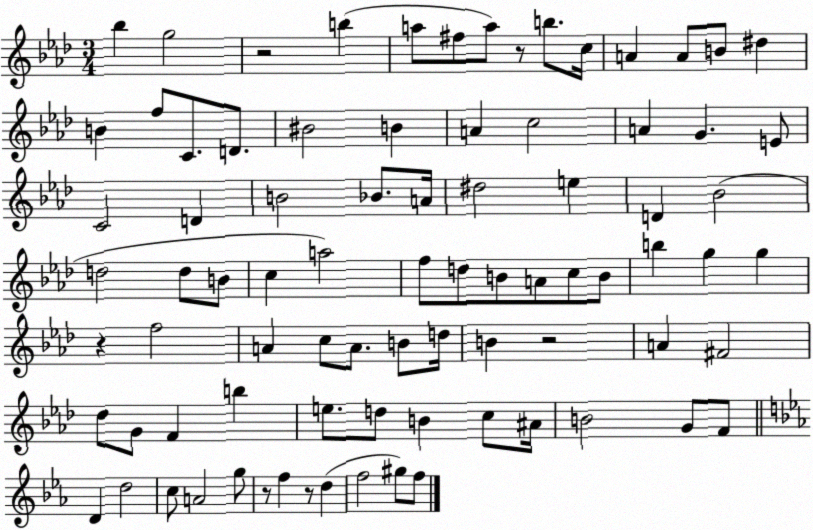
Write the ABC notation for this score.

X:1
T:
M:3/4
L:1/8
K:Ab
b2 g4 | z4 (=b2 | =a ^f =a) z =b3/2 c/2 | =A2 =A =B ^d2 |
=B2 f C3/2 =D3/2 | ^B4 =B2 | =A2 c4 | =A2 G3 =E |
C4 =D2 | =B4 _B3/2 =A/2 | ^d4 =e2 | =D2 (B4 |
=d4 =d =B | c2 =a4) | f =d =B =A c =B | =b2 g2 g2 |
z2 f4 | =A2 c =A3/2 =B =d/2 | =B2 z4 | =A2 ^F4 |
d G F2 =b2 | =e3/2 =d =B2 c ^A/2 | =B4 G F ||
K:Eb
D2 d4 | c =A4 g | z f2 z (d2 | f4 ^g) f |]